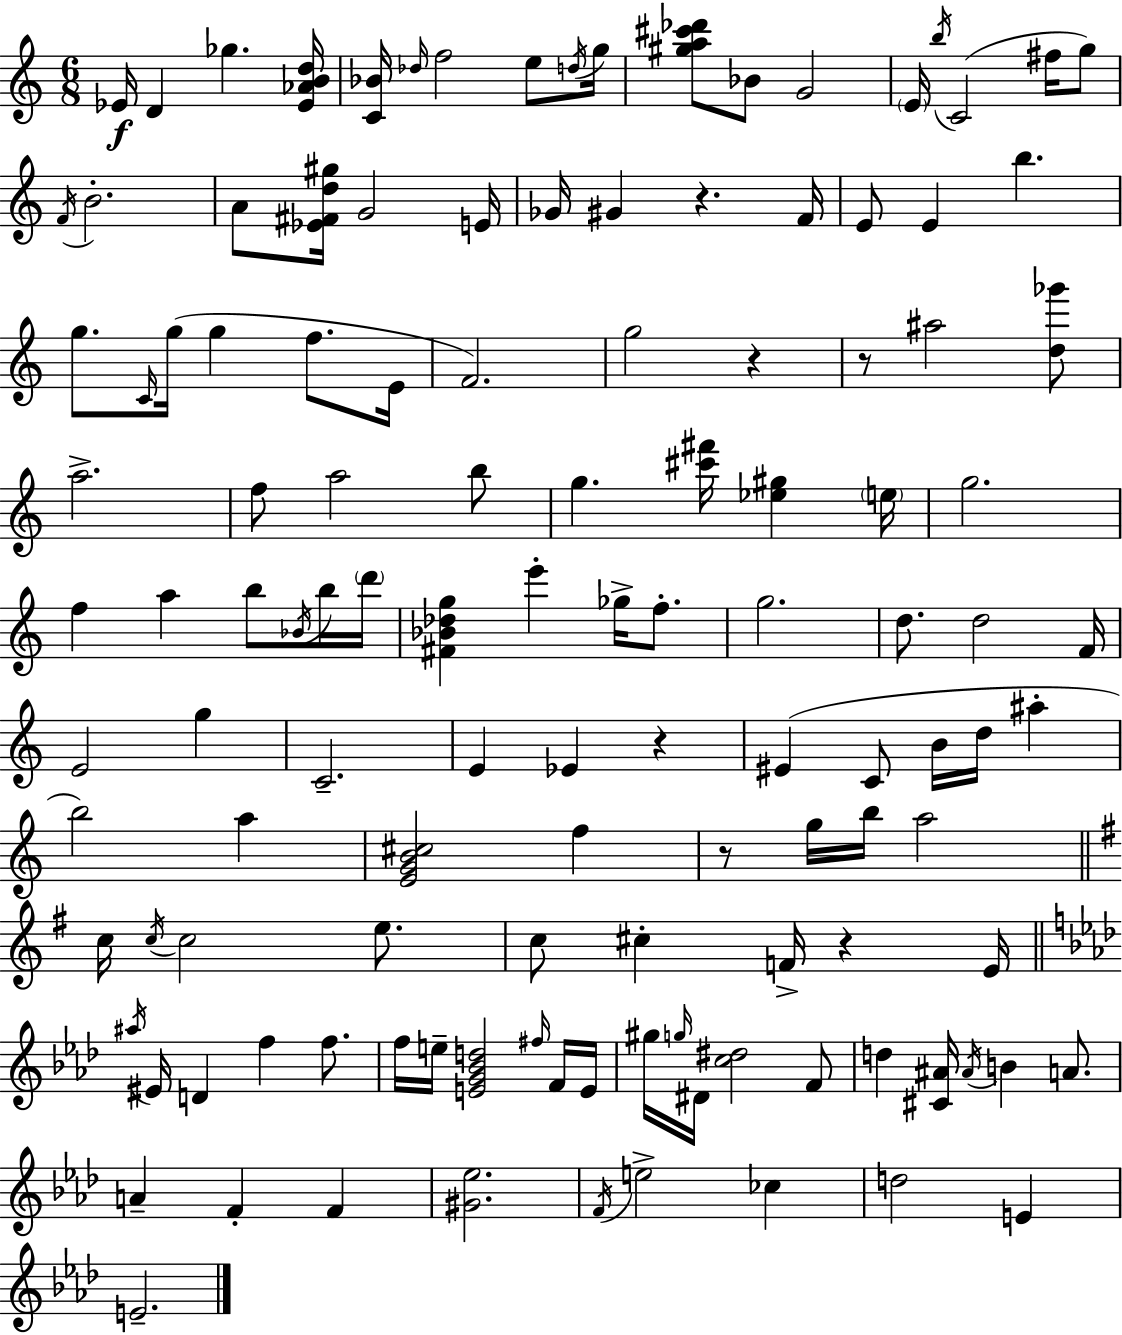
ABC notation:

X:1
T:
M:6/8
L:1/8
K:C
!f!_E/2 D2 _g3 [_E_ABd]/2 | [C_B]/2 {_d/2} f4 e {/=d/2} g/2 | [^ga^c'_d'] _B =G4 | E/2 {/b/2} (C4 ^f/2 g) |
{/F/2} .B6 | A [_E^Fd^g]/2 =G4 =E/2 | _G/2 ^G2 z3 F/2 | E E2 b3 |
g3/2 {C/2} (g/2 g2 f3/2 E/2 | F6) | g4 z2 | z ^a4 [d_g'] |
!accent!a6 | f a4 b | g3 [^c'^f']/2 [_e^g]2 =e/2 | g6 |
f2 a2 b {/_B/2} =b/2 d'/2 | [^F_B_dg]2 .e'2 !accent!_g/2 .=f3/2 | g6 | d3/2 d4 F/2 |
E4 g2 | !tenuto!C6 | E2 _E2 z2 | (^E2 C B/2 d/2 .^a2 |
b4) a2 | [EGB^c]4 f2 | z g/2 b/2 a4 ||
K:Em
c/2 {/c/2} c4 e3/2 | c .^c2 !accent!=F/2 z2 E/2 ||
K:Fm
{/^a/2} ^E/2 =D2 f2 f3/2 | f/2 !tenuto!=e/2 [=EGB=d]4 {^f/2} =F/2 =E/2 | ^g/2 {=g/2} ^D/2 [c^d]4 F | =d2 [^C^A]/2 {/^A/2} =B2 =A3/2 |
!tenuto!=A2 .F2 F2 | [^Ge]6 | {/F/2} !accent!=e4 _c2 | =d4 =E2 |
!tenuto!=E6 |]